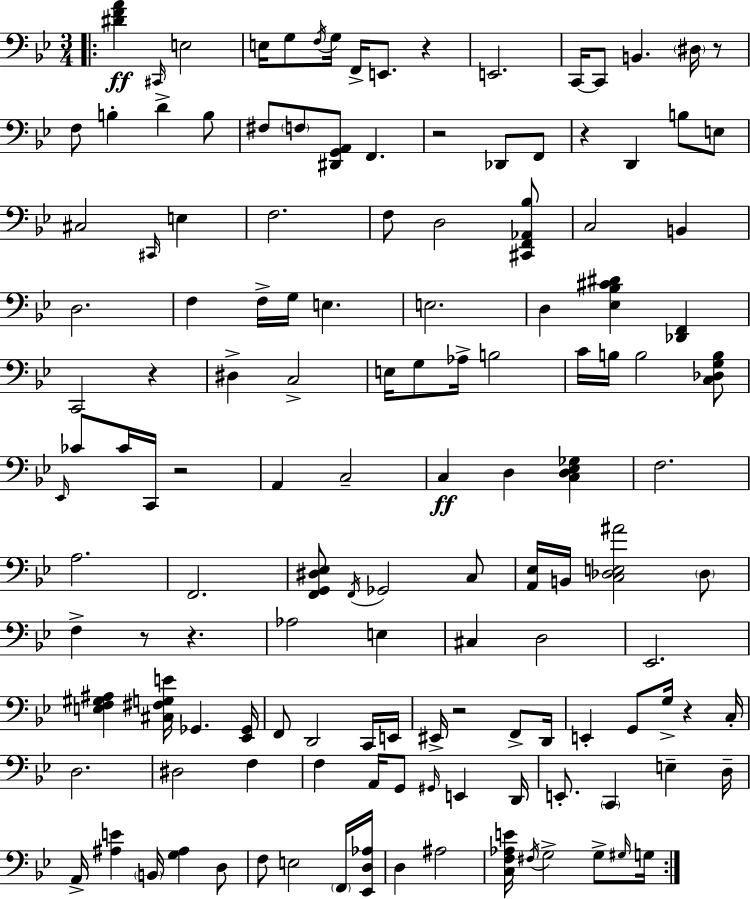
{
  \clef bass
  \numericTimeSignature
  \time 3/4
  \key g \minor
  \repeat volta 2 { \bar ".|:" <dis' f' a'>4\ff \grace { cis,16 } e2 | e16 g8 \acciaccatura { f16 } g16 f,16-> e,8. r4 | e,2. | c,16~ c,8 b,4. \parenthesize dis16 r8 | \break f8 b4-. d'4-> b8 | fis8 \parenthesize f8 <dis, g, a,>8 f,4. | r2 des,8 f,8 | r4 d,4 b8 e8 | \break cis2 \grace { cis,16 } e4 | f2. | f8 d2 <cis, f, aes, bes>8 | c2 b,4 | \break d2. | f4 f16-> g16 e4. | e2. | d4 <ees bes cis' dis'>4 <des, f,>4 | \break c,2 r4 | dis4-> c2-> | e16 g8 aes16-> b2 | c'16 b16 b2 <c des g b>8 | \break \grace { ees,16 } ces'8 ces'16 c,16 r2 | a,4 c2-- | c4\ff d4 <c d ees ges>4 | f2. | \break a2. | f,2. | <f, g, dis ees>8 \acciaccatura { f,16 } ges,2 c8 | <a, ees>16 b,16 <c des e ais'>2 \parenthesize des8 | \break f4-> r8 r4. | aes2 e4 | cis4 d2 | ees,2. | \break <e f gis ais>4 <cis fis g e'>16 ges,4. <ees, ges,>16 | f,8 d,2 c,16 e,16 | eis,16-> r2 f,8-> d,16 | e,4-. g,8 g16-> r4 c16-. | \break d2. | dis2 f4 | f4 a,16 g,8 \grace { gis,16 } e,4 d,16 | e,8.-. \parenthesize c,4 e4-- d16-- | \break a,16-> <ais e'>4 \parenthesize b,16 <g ais>4 d8 | f8 e2 \parenthesize f,16 <ees, d aes>16 | d4 ais2 | <c f aes e'>16 \acciaccatura { fis16 } g2-> g8-> \grace { gis16 } g16 | \break }
}